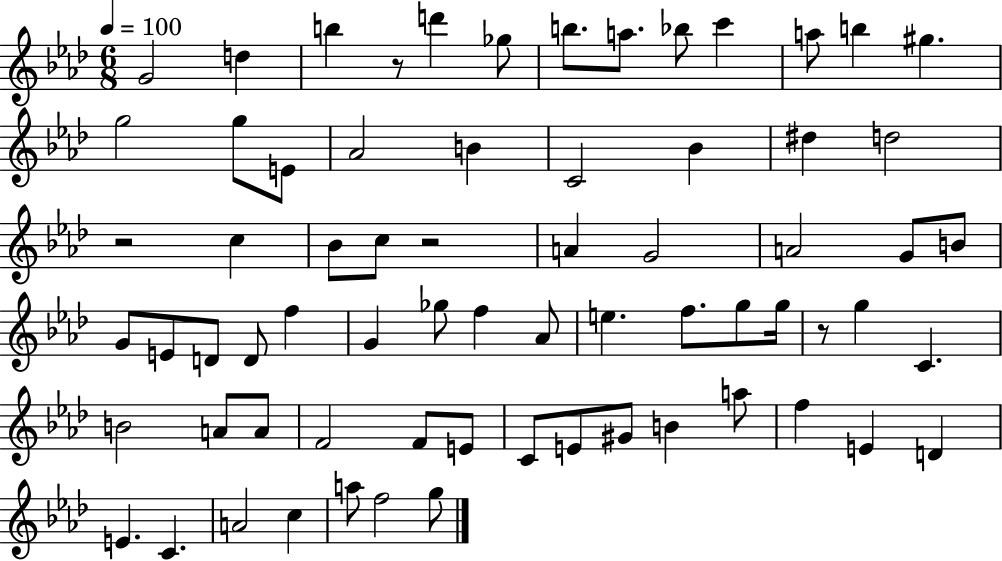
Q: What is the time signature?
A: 6/8